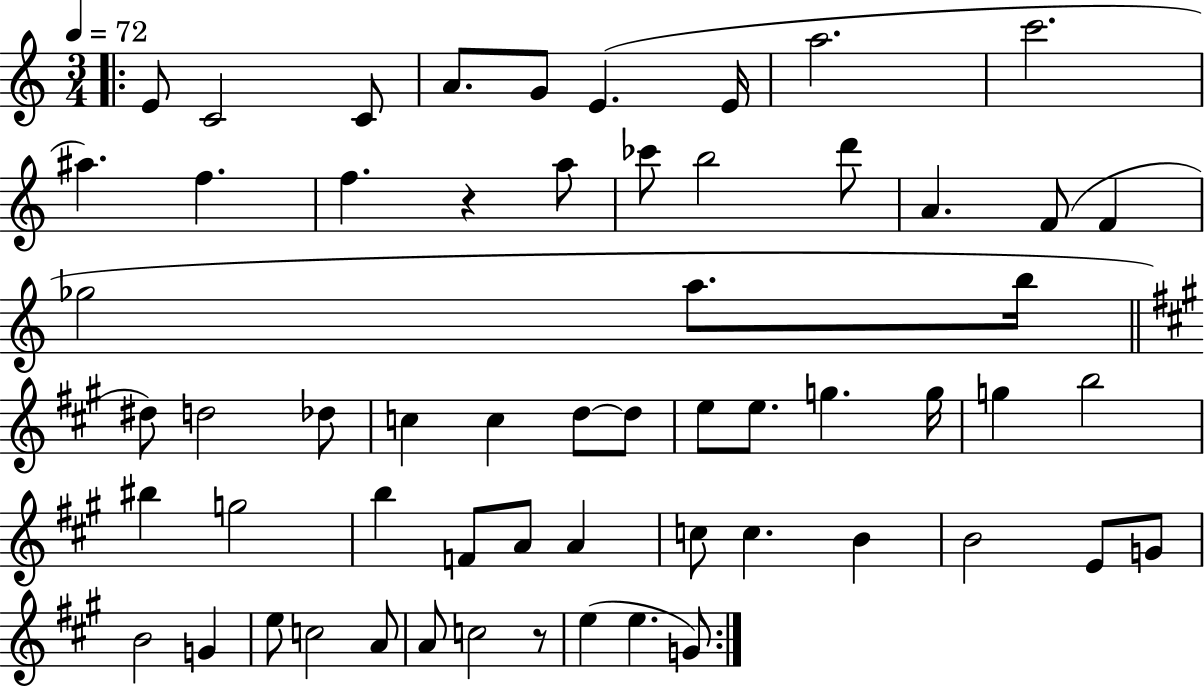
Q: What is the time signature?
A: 3/4